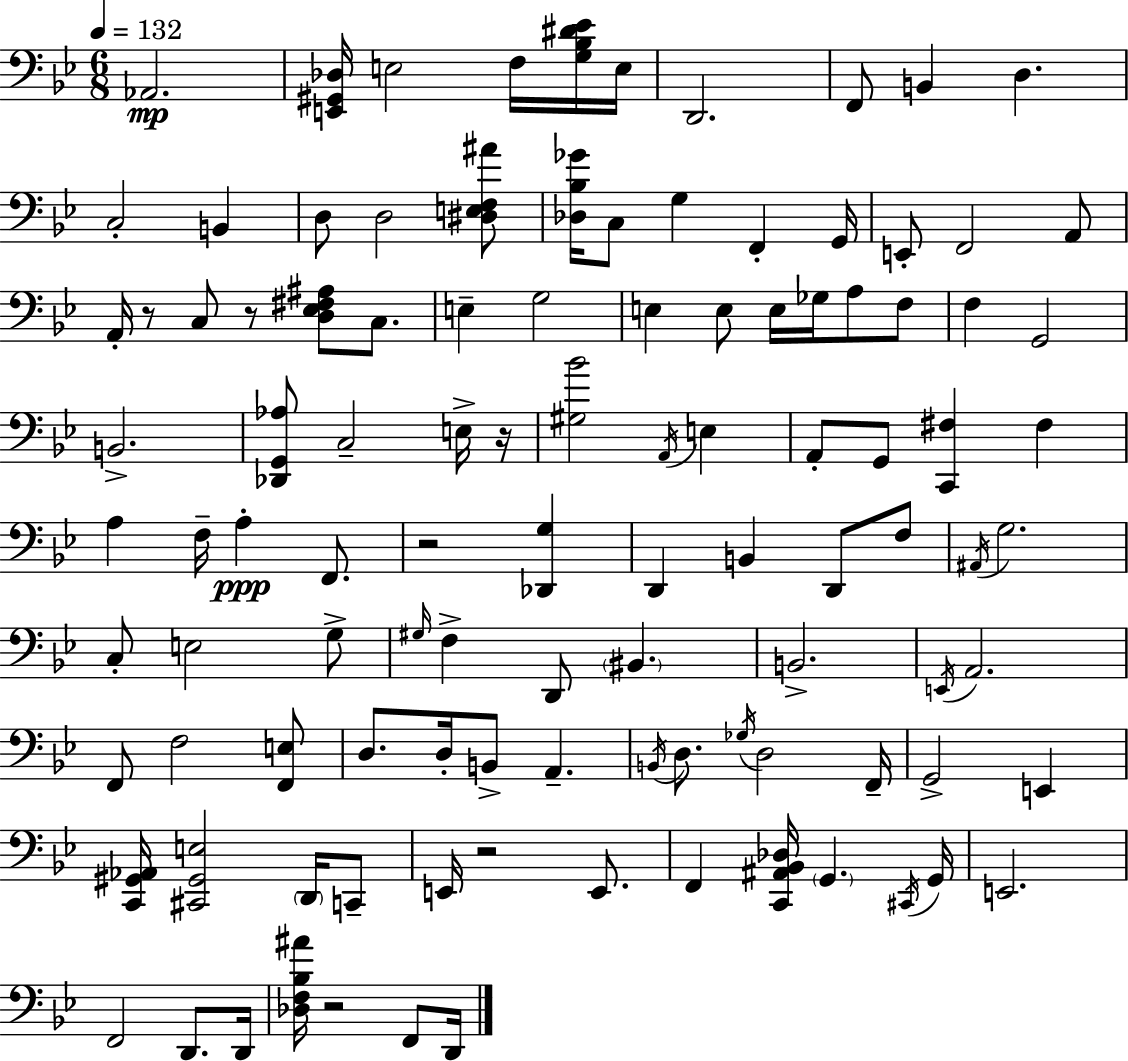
{
  \clef bass
  \numericTimeSignature
  \time 6/8
  \key bes \major
  \tempo 4 = 132
  aes,2.\mp | <e, gis, des>16 e2 f16 <g bes dis' ees'>16 e16 | d,2. | f,8 b,4 d4. | \break c2-. b,4 | d8 d2 <dis e f ais'>8 | <des bes ges'>16 c8 g4 f,4-. g,16 | e,8-. f,2 a,8 | \break a,16-. r8 c8 r8 <d ees fis ais>8 c8. | e4-- g2 | e4 e8 e16 ges16 a8 f8 | f4 g,2 | \break b,2.-> | <des, g, aes>8 c2-- e16-> r16 | <gis bes'>2 \acciaccatura { a,16 } e4 | a,8-. g,8 <c, fis>4 fis4 | \break a4 f16-- a4-.\ppp f,8. | r2 <des, g>4 | d,4 b,4 d,8 f8 | \acciaccatura { ais,16 } g2. | \break c8-. e2 g8-> | \grace { gis16 } f4-> d,8 \parenthesize bis,4. | b,2.-> | \acciaccatura { e,16 } a,2. | \break f,8 f2 <f, e>8 | d8. d16-. b,8-> a,4.-- | \acciaccatura { b,16 } d8. \acciaccatura { ges16 } d2 f,16-- | g,2-> e,4 | \break <c, gis, aes,>16 <cis, gis, e>2 \parenthesize d,16 c,8-- | e,16 r2 e,8. | f,4 <c, ais, bes, des>16 \parenthesize g,4. \acciaccatura { cis,16 } g,16 | e,2. | \break f,2 d,8. d,16 | <des f bes ais'>16 r2 f,8 d,16 | \bar "|."
}